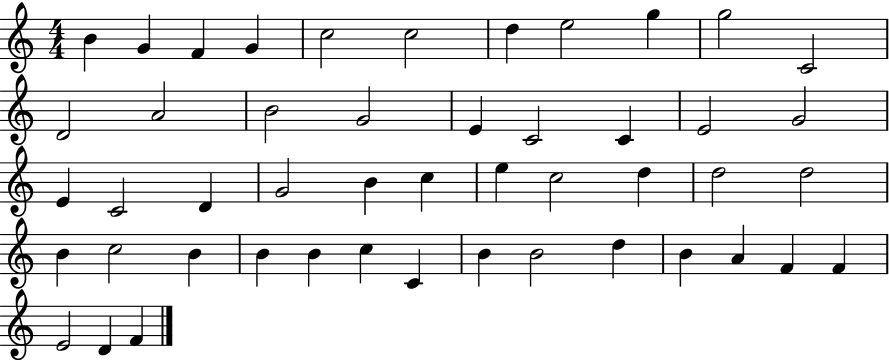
X:1
T:
M:4/4
L:1/8
K:C
B2 G2 F2 G2 | c4 c4 | d2 e4 g2 | g4 C4 |
D4 A4 | B4 G4 | E2 C4 C2 | E4 G4 |
E2 C4 D2 | G4 B2 c2 | e2 c4 d2 | d4 d4 |
B2 c4 B2 | B2 B2 c2 C2 | B2 B4 d2 | B2 A2 F2 F2 |
E4 D2 F2 |]